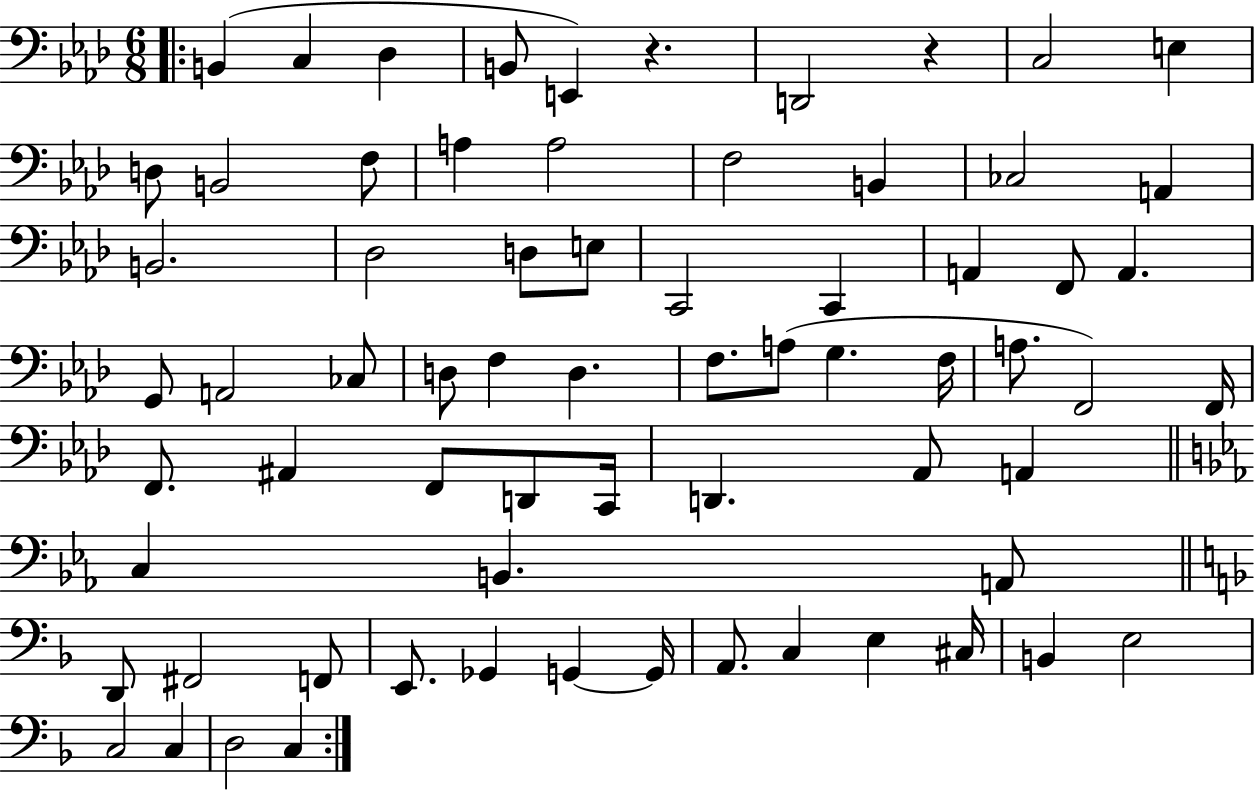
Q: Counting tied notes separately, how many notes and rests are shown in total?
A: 69